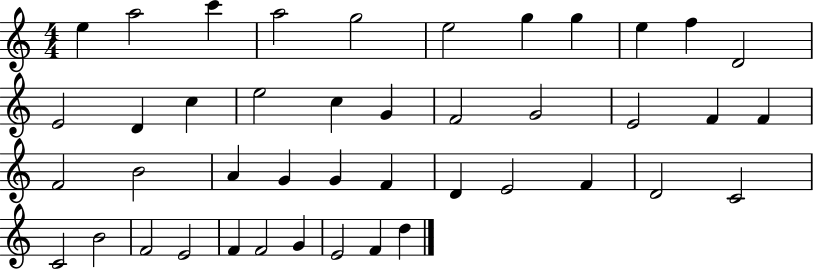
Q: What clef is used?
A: treble